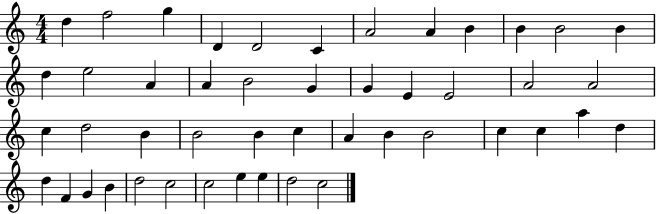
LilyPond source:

{
  \clef treble
  \numericTimeSignature
  \time 4/4
  \key c \major
  d''4 f''2 g''4 | d'4 d'2 c'4 | a'2 a'4 b'4 | b'4 b'2 b'4 | \break d''4 e''2 a'4 | a'4 b'2 g'4 | g'4 e'4 e'2 | a'2 a'2 | \break c''4 d''2 b'4 | b'2 b'4 c''4 | a'4 b'4 b'2 | c''4 c''4 a''4 d''4 | \break d''4 f'4 g'4 b'4 | d''2 c''2 | c''2 e''4 e''4 | d''2 c''2 | \break \bar "|."
}